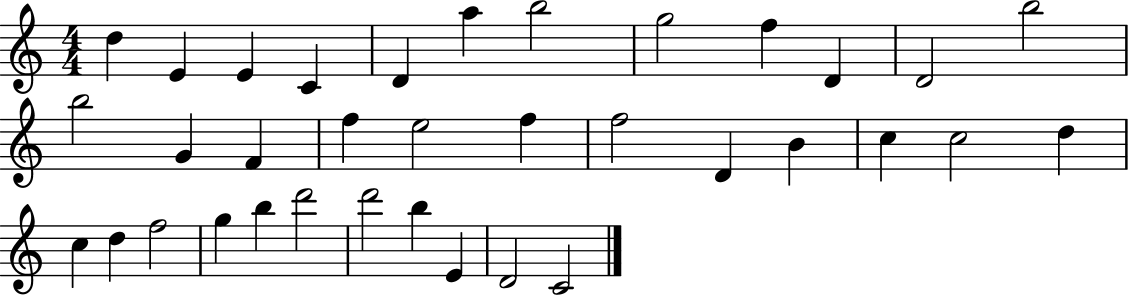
D5/q E4/q E4/q C4/q D4/q A5/q B5/h G5/h F5/q D4/q D4/h B5/h B5/h G4/q F4/q F5/q E5/h F5/q F5/h D4/q B4/q C5/q C5/h D5/q C5/q D5/q F5/h G5/q B5/q D6/h D6/h B5/q E4/q D4/h C4/h